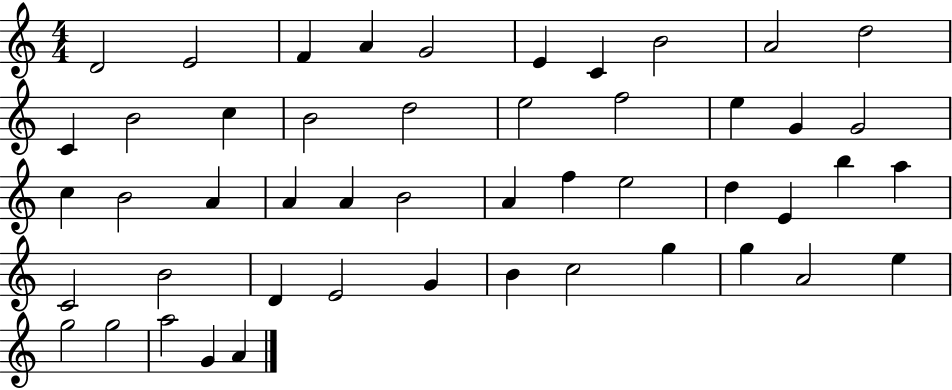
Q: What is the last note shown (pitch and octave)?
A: A4